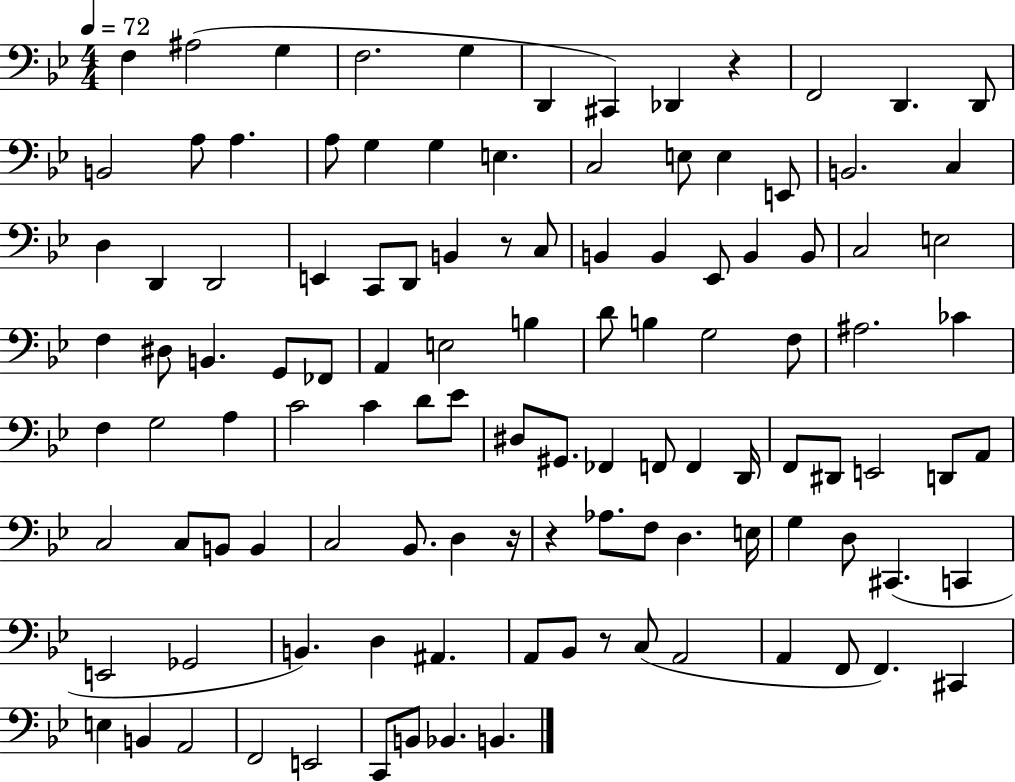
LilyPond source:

{
  \clef bass
  \numericTimeSignature
  \time 4/4
  \key bes \major
  \tempo 4 = 72
  f4 ais2( g4 | f2. g4 | d,4 cis,4) des,4 r4 | f,2 d,4. d,8 | \break b,2 a8 a4. | a8 g4 g4 e4. | c2 e8 e4 e,8 | b,2. c4 | \break d4 d,4 d,2 | e,4 c,8 d,8 b,4 r8 c8 | b,4 b,4 ees,8 b,4 b,8 | c2 e2 | \break f4 dis8 b,4. g,8 fes,8 | a,4 e2 b4 | d'8 b4 g2 f8 | ais2. ces'4 | \break f4 g2 a4 | c'2 c'4 d'8 ees'8 | dis8 gis,8. fes,4 f,8 f,4 d,16 | f,8 dis,8 e,2 d,8 a,8 | \break c2 c8 b,8 b,4 | c2 bes,8. d4 r16 | r4 aes8. f8 d4. e16 | g4 d8 cis,4.( c,4 | \break e,2 ges,2 | b,4.) d4 ais,4. | a,8 bes,8 r8 c8( a,2 | a,4 f,8 f,4.) cis,4 | \break e4 b,4 a,2 | f,2 e,2 | c,8 b,8 bes,4. b,4. | \bar "|."
}